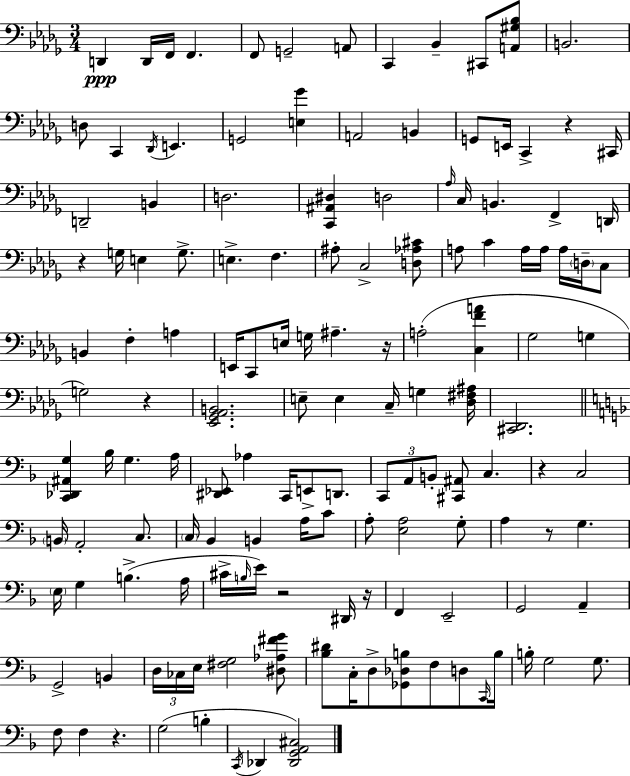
D2/q D2/s F2/s F2/q. F2/e G2/h A2/e C2/q Bb2/q C#2/e [A2,G#3,Bb3]/e B2/h. D3/e C2/q {Db2/s} E2/q. G2/h [E3,Gb4]/q A2/h B2/q G2/e E2/s C2/q R/q C#2/s D2/h B2/q D3/h. [C2,A#2,D#3]/q D3/h {Ab3/s} C3/s B2/q. F2/q D2/s R/q G3/s E3/q G3/e. E3/q. F3/q. A#3/e C3/h [D3,Ab3,C#4]/e A3/e C4/q A3/s A3/s A3/s D3/s C3/e B2/q F3/q A3/q E2/s C2/e E3/s G3/s A#3/q. R/s A3/h [C3,F4,A4]/q Gb3/h G3/q G3/h R/q [Eb2,Gb2,Ab2,B2]/h. E3/e E3/q C3/s G3/q [Db3,F#3,A#3]/s [C#2,Db2]/h. [C2,Db2,A#2,G3]/q Bb3/s G3/q. A3/s [D#2,Eb2]/e Ab3/q C2/s E2/e D2/e. 3(C2/e A2/e B2/e) [C#2,A#2]/e C3/q. R/q C3/h B2/s A2/h C3/e. C3/s Bb2/q B2/q A3/s C4/e A3/e [E3,A3]/h G3/e A3/q R/e G3/q. E3/s G3/q B3/q. A3/s C#4/s {B3/s} E4/s R/h D#2/s R/s F2/q E2/h G2/h A2/q G2/h B2/q 3(D3/s Cb3/s E3/s) [F#3,G3]/h [D#3,Ab3,F#4,G4]/e [Bb3,D#4]/e C3/s D3/e [Gb2,Db3,B3]/e F3/e D3/e {C2/s} B3/s B3/s G3/h G3/e. F3/e F3/q R/q. G3/h B3/q {C2/s} Db2/q [Db2,G2,A2,C#3]/h